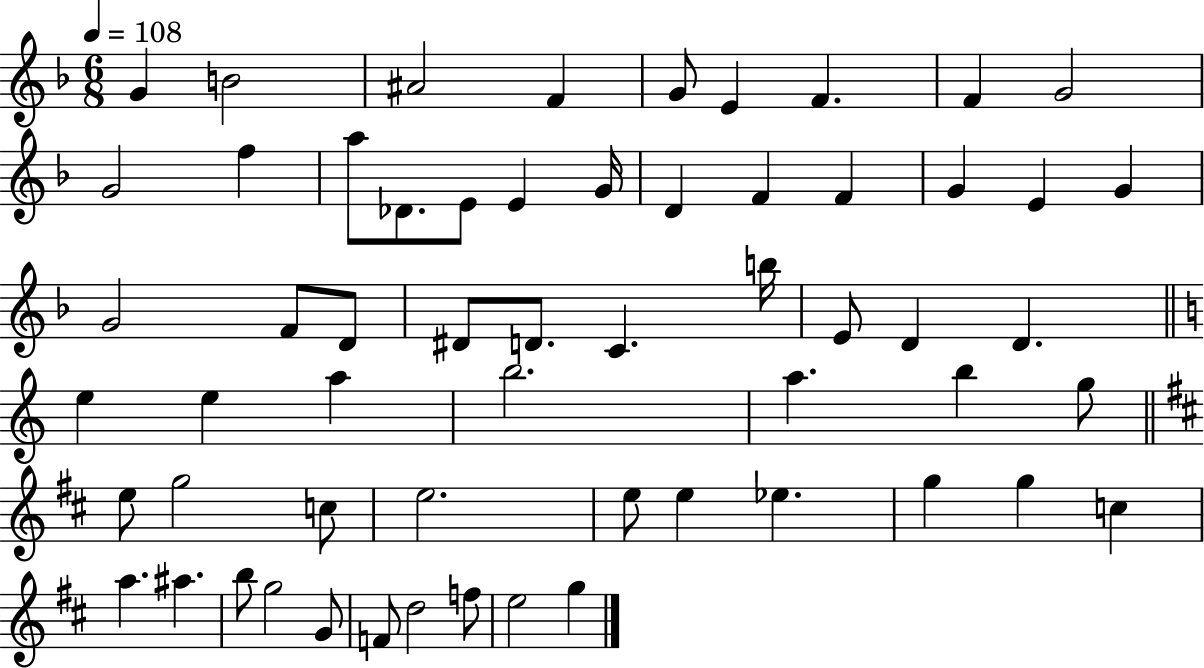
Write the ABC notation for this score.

X:1
T:
M:6/8
L:1/8
Q:1/4=108
K:F
G2 =B4 | ^A4 F2 | G E2 F3 | F2 G4 |
G4 f2 | a _D3/2 E E2 G/2 | D2 F2 F2 | G2 E2 G2 |
G4 F D | ^D =D3/2 C3 =b/2 | E D2 D3 ||
K:C
e2 e2 a2 | b6 | a3 b2 g ||
K:Bm
e g4 =c | e6 | e e2 _e3 | g2 g2 =c2 |
a3 ^a3 | b g4 G | =F d4 =f | e4 g2 |]